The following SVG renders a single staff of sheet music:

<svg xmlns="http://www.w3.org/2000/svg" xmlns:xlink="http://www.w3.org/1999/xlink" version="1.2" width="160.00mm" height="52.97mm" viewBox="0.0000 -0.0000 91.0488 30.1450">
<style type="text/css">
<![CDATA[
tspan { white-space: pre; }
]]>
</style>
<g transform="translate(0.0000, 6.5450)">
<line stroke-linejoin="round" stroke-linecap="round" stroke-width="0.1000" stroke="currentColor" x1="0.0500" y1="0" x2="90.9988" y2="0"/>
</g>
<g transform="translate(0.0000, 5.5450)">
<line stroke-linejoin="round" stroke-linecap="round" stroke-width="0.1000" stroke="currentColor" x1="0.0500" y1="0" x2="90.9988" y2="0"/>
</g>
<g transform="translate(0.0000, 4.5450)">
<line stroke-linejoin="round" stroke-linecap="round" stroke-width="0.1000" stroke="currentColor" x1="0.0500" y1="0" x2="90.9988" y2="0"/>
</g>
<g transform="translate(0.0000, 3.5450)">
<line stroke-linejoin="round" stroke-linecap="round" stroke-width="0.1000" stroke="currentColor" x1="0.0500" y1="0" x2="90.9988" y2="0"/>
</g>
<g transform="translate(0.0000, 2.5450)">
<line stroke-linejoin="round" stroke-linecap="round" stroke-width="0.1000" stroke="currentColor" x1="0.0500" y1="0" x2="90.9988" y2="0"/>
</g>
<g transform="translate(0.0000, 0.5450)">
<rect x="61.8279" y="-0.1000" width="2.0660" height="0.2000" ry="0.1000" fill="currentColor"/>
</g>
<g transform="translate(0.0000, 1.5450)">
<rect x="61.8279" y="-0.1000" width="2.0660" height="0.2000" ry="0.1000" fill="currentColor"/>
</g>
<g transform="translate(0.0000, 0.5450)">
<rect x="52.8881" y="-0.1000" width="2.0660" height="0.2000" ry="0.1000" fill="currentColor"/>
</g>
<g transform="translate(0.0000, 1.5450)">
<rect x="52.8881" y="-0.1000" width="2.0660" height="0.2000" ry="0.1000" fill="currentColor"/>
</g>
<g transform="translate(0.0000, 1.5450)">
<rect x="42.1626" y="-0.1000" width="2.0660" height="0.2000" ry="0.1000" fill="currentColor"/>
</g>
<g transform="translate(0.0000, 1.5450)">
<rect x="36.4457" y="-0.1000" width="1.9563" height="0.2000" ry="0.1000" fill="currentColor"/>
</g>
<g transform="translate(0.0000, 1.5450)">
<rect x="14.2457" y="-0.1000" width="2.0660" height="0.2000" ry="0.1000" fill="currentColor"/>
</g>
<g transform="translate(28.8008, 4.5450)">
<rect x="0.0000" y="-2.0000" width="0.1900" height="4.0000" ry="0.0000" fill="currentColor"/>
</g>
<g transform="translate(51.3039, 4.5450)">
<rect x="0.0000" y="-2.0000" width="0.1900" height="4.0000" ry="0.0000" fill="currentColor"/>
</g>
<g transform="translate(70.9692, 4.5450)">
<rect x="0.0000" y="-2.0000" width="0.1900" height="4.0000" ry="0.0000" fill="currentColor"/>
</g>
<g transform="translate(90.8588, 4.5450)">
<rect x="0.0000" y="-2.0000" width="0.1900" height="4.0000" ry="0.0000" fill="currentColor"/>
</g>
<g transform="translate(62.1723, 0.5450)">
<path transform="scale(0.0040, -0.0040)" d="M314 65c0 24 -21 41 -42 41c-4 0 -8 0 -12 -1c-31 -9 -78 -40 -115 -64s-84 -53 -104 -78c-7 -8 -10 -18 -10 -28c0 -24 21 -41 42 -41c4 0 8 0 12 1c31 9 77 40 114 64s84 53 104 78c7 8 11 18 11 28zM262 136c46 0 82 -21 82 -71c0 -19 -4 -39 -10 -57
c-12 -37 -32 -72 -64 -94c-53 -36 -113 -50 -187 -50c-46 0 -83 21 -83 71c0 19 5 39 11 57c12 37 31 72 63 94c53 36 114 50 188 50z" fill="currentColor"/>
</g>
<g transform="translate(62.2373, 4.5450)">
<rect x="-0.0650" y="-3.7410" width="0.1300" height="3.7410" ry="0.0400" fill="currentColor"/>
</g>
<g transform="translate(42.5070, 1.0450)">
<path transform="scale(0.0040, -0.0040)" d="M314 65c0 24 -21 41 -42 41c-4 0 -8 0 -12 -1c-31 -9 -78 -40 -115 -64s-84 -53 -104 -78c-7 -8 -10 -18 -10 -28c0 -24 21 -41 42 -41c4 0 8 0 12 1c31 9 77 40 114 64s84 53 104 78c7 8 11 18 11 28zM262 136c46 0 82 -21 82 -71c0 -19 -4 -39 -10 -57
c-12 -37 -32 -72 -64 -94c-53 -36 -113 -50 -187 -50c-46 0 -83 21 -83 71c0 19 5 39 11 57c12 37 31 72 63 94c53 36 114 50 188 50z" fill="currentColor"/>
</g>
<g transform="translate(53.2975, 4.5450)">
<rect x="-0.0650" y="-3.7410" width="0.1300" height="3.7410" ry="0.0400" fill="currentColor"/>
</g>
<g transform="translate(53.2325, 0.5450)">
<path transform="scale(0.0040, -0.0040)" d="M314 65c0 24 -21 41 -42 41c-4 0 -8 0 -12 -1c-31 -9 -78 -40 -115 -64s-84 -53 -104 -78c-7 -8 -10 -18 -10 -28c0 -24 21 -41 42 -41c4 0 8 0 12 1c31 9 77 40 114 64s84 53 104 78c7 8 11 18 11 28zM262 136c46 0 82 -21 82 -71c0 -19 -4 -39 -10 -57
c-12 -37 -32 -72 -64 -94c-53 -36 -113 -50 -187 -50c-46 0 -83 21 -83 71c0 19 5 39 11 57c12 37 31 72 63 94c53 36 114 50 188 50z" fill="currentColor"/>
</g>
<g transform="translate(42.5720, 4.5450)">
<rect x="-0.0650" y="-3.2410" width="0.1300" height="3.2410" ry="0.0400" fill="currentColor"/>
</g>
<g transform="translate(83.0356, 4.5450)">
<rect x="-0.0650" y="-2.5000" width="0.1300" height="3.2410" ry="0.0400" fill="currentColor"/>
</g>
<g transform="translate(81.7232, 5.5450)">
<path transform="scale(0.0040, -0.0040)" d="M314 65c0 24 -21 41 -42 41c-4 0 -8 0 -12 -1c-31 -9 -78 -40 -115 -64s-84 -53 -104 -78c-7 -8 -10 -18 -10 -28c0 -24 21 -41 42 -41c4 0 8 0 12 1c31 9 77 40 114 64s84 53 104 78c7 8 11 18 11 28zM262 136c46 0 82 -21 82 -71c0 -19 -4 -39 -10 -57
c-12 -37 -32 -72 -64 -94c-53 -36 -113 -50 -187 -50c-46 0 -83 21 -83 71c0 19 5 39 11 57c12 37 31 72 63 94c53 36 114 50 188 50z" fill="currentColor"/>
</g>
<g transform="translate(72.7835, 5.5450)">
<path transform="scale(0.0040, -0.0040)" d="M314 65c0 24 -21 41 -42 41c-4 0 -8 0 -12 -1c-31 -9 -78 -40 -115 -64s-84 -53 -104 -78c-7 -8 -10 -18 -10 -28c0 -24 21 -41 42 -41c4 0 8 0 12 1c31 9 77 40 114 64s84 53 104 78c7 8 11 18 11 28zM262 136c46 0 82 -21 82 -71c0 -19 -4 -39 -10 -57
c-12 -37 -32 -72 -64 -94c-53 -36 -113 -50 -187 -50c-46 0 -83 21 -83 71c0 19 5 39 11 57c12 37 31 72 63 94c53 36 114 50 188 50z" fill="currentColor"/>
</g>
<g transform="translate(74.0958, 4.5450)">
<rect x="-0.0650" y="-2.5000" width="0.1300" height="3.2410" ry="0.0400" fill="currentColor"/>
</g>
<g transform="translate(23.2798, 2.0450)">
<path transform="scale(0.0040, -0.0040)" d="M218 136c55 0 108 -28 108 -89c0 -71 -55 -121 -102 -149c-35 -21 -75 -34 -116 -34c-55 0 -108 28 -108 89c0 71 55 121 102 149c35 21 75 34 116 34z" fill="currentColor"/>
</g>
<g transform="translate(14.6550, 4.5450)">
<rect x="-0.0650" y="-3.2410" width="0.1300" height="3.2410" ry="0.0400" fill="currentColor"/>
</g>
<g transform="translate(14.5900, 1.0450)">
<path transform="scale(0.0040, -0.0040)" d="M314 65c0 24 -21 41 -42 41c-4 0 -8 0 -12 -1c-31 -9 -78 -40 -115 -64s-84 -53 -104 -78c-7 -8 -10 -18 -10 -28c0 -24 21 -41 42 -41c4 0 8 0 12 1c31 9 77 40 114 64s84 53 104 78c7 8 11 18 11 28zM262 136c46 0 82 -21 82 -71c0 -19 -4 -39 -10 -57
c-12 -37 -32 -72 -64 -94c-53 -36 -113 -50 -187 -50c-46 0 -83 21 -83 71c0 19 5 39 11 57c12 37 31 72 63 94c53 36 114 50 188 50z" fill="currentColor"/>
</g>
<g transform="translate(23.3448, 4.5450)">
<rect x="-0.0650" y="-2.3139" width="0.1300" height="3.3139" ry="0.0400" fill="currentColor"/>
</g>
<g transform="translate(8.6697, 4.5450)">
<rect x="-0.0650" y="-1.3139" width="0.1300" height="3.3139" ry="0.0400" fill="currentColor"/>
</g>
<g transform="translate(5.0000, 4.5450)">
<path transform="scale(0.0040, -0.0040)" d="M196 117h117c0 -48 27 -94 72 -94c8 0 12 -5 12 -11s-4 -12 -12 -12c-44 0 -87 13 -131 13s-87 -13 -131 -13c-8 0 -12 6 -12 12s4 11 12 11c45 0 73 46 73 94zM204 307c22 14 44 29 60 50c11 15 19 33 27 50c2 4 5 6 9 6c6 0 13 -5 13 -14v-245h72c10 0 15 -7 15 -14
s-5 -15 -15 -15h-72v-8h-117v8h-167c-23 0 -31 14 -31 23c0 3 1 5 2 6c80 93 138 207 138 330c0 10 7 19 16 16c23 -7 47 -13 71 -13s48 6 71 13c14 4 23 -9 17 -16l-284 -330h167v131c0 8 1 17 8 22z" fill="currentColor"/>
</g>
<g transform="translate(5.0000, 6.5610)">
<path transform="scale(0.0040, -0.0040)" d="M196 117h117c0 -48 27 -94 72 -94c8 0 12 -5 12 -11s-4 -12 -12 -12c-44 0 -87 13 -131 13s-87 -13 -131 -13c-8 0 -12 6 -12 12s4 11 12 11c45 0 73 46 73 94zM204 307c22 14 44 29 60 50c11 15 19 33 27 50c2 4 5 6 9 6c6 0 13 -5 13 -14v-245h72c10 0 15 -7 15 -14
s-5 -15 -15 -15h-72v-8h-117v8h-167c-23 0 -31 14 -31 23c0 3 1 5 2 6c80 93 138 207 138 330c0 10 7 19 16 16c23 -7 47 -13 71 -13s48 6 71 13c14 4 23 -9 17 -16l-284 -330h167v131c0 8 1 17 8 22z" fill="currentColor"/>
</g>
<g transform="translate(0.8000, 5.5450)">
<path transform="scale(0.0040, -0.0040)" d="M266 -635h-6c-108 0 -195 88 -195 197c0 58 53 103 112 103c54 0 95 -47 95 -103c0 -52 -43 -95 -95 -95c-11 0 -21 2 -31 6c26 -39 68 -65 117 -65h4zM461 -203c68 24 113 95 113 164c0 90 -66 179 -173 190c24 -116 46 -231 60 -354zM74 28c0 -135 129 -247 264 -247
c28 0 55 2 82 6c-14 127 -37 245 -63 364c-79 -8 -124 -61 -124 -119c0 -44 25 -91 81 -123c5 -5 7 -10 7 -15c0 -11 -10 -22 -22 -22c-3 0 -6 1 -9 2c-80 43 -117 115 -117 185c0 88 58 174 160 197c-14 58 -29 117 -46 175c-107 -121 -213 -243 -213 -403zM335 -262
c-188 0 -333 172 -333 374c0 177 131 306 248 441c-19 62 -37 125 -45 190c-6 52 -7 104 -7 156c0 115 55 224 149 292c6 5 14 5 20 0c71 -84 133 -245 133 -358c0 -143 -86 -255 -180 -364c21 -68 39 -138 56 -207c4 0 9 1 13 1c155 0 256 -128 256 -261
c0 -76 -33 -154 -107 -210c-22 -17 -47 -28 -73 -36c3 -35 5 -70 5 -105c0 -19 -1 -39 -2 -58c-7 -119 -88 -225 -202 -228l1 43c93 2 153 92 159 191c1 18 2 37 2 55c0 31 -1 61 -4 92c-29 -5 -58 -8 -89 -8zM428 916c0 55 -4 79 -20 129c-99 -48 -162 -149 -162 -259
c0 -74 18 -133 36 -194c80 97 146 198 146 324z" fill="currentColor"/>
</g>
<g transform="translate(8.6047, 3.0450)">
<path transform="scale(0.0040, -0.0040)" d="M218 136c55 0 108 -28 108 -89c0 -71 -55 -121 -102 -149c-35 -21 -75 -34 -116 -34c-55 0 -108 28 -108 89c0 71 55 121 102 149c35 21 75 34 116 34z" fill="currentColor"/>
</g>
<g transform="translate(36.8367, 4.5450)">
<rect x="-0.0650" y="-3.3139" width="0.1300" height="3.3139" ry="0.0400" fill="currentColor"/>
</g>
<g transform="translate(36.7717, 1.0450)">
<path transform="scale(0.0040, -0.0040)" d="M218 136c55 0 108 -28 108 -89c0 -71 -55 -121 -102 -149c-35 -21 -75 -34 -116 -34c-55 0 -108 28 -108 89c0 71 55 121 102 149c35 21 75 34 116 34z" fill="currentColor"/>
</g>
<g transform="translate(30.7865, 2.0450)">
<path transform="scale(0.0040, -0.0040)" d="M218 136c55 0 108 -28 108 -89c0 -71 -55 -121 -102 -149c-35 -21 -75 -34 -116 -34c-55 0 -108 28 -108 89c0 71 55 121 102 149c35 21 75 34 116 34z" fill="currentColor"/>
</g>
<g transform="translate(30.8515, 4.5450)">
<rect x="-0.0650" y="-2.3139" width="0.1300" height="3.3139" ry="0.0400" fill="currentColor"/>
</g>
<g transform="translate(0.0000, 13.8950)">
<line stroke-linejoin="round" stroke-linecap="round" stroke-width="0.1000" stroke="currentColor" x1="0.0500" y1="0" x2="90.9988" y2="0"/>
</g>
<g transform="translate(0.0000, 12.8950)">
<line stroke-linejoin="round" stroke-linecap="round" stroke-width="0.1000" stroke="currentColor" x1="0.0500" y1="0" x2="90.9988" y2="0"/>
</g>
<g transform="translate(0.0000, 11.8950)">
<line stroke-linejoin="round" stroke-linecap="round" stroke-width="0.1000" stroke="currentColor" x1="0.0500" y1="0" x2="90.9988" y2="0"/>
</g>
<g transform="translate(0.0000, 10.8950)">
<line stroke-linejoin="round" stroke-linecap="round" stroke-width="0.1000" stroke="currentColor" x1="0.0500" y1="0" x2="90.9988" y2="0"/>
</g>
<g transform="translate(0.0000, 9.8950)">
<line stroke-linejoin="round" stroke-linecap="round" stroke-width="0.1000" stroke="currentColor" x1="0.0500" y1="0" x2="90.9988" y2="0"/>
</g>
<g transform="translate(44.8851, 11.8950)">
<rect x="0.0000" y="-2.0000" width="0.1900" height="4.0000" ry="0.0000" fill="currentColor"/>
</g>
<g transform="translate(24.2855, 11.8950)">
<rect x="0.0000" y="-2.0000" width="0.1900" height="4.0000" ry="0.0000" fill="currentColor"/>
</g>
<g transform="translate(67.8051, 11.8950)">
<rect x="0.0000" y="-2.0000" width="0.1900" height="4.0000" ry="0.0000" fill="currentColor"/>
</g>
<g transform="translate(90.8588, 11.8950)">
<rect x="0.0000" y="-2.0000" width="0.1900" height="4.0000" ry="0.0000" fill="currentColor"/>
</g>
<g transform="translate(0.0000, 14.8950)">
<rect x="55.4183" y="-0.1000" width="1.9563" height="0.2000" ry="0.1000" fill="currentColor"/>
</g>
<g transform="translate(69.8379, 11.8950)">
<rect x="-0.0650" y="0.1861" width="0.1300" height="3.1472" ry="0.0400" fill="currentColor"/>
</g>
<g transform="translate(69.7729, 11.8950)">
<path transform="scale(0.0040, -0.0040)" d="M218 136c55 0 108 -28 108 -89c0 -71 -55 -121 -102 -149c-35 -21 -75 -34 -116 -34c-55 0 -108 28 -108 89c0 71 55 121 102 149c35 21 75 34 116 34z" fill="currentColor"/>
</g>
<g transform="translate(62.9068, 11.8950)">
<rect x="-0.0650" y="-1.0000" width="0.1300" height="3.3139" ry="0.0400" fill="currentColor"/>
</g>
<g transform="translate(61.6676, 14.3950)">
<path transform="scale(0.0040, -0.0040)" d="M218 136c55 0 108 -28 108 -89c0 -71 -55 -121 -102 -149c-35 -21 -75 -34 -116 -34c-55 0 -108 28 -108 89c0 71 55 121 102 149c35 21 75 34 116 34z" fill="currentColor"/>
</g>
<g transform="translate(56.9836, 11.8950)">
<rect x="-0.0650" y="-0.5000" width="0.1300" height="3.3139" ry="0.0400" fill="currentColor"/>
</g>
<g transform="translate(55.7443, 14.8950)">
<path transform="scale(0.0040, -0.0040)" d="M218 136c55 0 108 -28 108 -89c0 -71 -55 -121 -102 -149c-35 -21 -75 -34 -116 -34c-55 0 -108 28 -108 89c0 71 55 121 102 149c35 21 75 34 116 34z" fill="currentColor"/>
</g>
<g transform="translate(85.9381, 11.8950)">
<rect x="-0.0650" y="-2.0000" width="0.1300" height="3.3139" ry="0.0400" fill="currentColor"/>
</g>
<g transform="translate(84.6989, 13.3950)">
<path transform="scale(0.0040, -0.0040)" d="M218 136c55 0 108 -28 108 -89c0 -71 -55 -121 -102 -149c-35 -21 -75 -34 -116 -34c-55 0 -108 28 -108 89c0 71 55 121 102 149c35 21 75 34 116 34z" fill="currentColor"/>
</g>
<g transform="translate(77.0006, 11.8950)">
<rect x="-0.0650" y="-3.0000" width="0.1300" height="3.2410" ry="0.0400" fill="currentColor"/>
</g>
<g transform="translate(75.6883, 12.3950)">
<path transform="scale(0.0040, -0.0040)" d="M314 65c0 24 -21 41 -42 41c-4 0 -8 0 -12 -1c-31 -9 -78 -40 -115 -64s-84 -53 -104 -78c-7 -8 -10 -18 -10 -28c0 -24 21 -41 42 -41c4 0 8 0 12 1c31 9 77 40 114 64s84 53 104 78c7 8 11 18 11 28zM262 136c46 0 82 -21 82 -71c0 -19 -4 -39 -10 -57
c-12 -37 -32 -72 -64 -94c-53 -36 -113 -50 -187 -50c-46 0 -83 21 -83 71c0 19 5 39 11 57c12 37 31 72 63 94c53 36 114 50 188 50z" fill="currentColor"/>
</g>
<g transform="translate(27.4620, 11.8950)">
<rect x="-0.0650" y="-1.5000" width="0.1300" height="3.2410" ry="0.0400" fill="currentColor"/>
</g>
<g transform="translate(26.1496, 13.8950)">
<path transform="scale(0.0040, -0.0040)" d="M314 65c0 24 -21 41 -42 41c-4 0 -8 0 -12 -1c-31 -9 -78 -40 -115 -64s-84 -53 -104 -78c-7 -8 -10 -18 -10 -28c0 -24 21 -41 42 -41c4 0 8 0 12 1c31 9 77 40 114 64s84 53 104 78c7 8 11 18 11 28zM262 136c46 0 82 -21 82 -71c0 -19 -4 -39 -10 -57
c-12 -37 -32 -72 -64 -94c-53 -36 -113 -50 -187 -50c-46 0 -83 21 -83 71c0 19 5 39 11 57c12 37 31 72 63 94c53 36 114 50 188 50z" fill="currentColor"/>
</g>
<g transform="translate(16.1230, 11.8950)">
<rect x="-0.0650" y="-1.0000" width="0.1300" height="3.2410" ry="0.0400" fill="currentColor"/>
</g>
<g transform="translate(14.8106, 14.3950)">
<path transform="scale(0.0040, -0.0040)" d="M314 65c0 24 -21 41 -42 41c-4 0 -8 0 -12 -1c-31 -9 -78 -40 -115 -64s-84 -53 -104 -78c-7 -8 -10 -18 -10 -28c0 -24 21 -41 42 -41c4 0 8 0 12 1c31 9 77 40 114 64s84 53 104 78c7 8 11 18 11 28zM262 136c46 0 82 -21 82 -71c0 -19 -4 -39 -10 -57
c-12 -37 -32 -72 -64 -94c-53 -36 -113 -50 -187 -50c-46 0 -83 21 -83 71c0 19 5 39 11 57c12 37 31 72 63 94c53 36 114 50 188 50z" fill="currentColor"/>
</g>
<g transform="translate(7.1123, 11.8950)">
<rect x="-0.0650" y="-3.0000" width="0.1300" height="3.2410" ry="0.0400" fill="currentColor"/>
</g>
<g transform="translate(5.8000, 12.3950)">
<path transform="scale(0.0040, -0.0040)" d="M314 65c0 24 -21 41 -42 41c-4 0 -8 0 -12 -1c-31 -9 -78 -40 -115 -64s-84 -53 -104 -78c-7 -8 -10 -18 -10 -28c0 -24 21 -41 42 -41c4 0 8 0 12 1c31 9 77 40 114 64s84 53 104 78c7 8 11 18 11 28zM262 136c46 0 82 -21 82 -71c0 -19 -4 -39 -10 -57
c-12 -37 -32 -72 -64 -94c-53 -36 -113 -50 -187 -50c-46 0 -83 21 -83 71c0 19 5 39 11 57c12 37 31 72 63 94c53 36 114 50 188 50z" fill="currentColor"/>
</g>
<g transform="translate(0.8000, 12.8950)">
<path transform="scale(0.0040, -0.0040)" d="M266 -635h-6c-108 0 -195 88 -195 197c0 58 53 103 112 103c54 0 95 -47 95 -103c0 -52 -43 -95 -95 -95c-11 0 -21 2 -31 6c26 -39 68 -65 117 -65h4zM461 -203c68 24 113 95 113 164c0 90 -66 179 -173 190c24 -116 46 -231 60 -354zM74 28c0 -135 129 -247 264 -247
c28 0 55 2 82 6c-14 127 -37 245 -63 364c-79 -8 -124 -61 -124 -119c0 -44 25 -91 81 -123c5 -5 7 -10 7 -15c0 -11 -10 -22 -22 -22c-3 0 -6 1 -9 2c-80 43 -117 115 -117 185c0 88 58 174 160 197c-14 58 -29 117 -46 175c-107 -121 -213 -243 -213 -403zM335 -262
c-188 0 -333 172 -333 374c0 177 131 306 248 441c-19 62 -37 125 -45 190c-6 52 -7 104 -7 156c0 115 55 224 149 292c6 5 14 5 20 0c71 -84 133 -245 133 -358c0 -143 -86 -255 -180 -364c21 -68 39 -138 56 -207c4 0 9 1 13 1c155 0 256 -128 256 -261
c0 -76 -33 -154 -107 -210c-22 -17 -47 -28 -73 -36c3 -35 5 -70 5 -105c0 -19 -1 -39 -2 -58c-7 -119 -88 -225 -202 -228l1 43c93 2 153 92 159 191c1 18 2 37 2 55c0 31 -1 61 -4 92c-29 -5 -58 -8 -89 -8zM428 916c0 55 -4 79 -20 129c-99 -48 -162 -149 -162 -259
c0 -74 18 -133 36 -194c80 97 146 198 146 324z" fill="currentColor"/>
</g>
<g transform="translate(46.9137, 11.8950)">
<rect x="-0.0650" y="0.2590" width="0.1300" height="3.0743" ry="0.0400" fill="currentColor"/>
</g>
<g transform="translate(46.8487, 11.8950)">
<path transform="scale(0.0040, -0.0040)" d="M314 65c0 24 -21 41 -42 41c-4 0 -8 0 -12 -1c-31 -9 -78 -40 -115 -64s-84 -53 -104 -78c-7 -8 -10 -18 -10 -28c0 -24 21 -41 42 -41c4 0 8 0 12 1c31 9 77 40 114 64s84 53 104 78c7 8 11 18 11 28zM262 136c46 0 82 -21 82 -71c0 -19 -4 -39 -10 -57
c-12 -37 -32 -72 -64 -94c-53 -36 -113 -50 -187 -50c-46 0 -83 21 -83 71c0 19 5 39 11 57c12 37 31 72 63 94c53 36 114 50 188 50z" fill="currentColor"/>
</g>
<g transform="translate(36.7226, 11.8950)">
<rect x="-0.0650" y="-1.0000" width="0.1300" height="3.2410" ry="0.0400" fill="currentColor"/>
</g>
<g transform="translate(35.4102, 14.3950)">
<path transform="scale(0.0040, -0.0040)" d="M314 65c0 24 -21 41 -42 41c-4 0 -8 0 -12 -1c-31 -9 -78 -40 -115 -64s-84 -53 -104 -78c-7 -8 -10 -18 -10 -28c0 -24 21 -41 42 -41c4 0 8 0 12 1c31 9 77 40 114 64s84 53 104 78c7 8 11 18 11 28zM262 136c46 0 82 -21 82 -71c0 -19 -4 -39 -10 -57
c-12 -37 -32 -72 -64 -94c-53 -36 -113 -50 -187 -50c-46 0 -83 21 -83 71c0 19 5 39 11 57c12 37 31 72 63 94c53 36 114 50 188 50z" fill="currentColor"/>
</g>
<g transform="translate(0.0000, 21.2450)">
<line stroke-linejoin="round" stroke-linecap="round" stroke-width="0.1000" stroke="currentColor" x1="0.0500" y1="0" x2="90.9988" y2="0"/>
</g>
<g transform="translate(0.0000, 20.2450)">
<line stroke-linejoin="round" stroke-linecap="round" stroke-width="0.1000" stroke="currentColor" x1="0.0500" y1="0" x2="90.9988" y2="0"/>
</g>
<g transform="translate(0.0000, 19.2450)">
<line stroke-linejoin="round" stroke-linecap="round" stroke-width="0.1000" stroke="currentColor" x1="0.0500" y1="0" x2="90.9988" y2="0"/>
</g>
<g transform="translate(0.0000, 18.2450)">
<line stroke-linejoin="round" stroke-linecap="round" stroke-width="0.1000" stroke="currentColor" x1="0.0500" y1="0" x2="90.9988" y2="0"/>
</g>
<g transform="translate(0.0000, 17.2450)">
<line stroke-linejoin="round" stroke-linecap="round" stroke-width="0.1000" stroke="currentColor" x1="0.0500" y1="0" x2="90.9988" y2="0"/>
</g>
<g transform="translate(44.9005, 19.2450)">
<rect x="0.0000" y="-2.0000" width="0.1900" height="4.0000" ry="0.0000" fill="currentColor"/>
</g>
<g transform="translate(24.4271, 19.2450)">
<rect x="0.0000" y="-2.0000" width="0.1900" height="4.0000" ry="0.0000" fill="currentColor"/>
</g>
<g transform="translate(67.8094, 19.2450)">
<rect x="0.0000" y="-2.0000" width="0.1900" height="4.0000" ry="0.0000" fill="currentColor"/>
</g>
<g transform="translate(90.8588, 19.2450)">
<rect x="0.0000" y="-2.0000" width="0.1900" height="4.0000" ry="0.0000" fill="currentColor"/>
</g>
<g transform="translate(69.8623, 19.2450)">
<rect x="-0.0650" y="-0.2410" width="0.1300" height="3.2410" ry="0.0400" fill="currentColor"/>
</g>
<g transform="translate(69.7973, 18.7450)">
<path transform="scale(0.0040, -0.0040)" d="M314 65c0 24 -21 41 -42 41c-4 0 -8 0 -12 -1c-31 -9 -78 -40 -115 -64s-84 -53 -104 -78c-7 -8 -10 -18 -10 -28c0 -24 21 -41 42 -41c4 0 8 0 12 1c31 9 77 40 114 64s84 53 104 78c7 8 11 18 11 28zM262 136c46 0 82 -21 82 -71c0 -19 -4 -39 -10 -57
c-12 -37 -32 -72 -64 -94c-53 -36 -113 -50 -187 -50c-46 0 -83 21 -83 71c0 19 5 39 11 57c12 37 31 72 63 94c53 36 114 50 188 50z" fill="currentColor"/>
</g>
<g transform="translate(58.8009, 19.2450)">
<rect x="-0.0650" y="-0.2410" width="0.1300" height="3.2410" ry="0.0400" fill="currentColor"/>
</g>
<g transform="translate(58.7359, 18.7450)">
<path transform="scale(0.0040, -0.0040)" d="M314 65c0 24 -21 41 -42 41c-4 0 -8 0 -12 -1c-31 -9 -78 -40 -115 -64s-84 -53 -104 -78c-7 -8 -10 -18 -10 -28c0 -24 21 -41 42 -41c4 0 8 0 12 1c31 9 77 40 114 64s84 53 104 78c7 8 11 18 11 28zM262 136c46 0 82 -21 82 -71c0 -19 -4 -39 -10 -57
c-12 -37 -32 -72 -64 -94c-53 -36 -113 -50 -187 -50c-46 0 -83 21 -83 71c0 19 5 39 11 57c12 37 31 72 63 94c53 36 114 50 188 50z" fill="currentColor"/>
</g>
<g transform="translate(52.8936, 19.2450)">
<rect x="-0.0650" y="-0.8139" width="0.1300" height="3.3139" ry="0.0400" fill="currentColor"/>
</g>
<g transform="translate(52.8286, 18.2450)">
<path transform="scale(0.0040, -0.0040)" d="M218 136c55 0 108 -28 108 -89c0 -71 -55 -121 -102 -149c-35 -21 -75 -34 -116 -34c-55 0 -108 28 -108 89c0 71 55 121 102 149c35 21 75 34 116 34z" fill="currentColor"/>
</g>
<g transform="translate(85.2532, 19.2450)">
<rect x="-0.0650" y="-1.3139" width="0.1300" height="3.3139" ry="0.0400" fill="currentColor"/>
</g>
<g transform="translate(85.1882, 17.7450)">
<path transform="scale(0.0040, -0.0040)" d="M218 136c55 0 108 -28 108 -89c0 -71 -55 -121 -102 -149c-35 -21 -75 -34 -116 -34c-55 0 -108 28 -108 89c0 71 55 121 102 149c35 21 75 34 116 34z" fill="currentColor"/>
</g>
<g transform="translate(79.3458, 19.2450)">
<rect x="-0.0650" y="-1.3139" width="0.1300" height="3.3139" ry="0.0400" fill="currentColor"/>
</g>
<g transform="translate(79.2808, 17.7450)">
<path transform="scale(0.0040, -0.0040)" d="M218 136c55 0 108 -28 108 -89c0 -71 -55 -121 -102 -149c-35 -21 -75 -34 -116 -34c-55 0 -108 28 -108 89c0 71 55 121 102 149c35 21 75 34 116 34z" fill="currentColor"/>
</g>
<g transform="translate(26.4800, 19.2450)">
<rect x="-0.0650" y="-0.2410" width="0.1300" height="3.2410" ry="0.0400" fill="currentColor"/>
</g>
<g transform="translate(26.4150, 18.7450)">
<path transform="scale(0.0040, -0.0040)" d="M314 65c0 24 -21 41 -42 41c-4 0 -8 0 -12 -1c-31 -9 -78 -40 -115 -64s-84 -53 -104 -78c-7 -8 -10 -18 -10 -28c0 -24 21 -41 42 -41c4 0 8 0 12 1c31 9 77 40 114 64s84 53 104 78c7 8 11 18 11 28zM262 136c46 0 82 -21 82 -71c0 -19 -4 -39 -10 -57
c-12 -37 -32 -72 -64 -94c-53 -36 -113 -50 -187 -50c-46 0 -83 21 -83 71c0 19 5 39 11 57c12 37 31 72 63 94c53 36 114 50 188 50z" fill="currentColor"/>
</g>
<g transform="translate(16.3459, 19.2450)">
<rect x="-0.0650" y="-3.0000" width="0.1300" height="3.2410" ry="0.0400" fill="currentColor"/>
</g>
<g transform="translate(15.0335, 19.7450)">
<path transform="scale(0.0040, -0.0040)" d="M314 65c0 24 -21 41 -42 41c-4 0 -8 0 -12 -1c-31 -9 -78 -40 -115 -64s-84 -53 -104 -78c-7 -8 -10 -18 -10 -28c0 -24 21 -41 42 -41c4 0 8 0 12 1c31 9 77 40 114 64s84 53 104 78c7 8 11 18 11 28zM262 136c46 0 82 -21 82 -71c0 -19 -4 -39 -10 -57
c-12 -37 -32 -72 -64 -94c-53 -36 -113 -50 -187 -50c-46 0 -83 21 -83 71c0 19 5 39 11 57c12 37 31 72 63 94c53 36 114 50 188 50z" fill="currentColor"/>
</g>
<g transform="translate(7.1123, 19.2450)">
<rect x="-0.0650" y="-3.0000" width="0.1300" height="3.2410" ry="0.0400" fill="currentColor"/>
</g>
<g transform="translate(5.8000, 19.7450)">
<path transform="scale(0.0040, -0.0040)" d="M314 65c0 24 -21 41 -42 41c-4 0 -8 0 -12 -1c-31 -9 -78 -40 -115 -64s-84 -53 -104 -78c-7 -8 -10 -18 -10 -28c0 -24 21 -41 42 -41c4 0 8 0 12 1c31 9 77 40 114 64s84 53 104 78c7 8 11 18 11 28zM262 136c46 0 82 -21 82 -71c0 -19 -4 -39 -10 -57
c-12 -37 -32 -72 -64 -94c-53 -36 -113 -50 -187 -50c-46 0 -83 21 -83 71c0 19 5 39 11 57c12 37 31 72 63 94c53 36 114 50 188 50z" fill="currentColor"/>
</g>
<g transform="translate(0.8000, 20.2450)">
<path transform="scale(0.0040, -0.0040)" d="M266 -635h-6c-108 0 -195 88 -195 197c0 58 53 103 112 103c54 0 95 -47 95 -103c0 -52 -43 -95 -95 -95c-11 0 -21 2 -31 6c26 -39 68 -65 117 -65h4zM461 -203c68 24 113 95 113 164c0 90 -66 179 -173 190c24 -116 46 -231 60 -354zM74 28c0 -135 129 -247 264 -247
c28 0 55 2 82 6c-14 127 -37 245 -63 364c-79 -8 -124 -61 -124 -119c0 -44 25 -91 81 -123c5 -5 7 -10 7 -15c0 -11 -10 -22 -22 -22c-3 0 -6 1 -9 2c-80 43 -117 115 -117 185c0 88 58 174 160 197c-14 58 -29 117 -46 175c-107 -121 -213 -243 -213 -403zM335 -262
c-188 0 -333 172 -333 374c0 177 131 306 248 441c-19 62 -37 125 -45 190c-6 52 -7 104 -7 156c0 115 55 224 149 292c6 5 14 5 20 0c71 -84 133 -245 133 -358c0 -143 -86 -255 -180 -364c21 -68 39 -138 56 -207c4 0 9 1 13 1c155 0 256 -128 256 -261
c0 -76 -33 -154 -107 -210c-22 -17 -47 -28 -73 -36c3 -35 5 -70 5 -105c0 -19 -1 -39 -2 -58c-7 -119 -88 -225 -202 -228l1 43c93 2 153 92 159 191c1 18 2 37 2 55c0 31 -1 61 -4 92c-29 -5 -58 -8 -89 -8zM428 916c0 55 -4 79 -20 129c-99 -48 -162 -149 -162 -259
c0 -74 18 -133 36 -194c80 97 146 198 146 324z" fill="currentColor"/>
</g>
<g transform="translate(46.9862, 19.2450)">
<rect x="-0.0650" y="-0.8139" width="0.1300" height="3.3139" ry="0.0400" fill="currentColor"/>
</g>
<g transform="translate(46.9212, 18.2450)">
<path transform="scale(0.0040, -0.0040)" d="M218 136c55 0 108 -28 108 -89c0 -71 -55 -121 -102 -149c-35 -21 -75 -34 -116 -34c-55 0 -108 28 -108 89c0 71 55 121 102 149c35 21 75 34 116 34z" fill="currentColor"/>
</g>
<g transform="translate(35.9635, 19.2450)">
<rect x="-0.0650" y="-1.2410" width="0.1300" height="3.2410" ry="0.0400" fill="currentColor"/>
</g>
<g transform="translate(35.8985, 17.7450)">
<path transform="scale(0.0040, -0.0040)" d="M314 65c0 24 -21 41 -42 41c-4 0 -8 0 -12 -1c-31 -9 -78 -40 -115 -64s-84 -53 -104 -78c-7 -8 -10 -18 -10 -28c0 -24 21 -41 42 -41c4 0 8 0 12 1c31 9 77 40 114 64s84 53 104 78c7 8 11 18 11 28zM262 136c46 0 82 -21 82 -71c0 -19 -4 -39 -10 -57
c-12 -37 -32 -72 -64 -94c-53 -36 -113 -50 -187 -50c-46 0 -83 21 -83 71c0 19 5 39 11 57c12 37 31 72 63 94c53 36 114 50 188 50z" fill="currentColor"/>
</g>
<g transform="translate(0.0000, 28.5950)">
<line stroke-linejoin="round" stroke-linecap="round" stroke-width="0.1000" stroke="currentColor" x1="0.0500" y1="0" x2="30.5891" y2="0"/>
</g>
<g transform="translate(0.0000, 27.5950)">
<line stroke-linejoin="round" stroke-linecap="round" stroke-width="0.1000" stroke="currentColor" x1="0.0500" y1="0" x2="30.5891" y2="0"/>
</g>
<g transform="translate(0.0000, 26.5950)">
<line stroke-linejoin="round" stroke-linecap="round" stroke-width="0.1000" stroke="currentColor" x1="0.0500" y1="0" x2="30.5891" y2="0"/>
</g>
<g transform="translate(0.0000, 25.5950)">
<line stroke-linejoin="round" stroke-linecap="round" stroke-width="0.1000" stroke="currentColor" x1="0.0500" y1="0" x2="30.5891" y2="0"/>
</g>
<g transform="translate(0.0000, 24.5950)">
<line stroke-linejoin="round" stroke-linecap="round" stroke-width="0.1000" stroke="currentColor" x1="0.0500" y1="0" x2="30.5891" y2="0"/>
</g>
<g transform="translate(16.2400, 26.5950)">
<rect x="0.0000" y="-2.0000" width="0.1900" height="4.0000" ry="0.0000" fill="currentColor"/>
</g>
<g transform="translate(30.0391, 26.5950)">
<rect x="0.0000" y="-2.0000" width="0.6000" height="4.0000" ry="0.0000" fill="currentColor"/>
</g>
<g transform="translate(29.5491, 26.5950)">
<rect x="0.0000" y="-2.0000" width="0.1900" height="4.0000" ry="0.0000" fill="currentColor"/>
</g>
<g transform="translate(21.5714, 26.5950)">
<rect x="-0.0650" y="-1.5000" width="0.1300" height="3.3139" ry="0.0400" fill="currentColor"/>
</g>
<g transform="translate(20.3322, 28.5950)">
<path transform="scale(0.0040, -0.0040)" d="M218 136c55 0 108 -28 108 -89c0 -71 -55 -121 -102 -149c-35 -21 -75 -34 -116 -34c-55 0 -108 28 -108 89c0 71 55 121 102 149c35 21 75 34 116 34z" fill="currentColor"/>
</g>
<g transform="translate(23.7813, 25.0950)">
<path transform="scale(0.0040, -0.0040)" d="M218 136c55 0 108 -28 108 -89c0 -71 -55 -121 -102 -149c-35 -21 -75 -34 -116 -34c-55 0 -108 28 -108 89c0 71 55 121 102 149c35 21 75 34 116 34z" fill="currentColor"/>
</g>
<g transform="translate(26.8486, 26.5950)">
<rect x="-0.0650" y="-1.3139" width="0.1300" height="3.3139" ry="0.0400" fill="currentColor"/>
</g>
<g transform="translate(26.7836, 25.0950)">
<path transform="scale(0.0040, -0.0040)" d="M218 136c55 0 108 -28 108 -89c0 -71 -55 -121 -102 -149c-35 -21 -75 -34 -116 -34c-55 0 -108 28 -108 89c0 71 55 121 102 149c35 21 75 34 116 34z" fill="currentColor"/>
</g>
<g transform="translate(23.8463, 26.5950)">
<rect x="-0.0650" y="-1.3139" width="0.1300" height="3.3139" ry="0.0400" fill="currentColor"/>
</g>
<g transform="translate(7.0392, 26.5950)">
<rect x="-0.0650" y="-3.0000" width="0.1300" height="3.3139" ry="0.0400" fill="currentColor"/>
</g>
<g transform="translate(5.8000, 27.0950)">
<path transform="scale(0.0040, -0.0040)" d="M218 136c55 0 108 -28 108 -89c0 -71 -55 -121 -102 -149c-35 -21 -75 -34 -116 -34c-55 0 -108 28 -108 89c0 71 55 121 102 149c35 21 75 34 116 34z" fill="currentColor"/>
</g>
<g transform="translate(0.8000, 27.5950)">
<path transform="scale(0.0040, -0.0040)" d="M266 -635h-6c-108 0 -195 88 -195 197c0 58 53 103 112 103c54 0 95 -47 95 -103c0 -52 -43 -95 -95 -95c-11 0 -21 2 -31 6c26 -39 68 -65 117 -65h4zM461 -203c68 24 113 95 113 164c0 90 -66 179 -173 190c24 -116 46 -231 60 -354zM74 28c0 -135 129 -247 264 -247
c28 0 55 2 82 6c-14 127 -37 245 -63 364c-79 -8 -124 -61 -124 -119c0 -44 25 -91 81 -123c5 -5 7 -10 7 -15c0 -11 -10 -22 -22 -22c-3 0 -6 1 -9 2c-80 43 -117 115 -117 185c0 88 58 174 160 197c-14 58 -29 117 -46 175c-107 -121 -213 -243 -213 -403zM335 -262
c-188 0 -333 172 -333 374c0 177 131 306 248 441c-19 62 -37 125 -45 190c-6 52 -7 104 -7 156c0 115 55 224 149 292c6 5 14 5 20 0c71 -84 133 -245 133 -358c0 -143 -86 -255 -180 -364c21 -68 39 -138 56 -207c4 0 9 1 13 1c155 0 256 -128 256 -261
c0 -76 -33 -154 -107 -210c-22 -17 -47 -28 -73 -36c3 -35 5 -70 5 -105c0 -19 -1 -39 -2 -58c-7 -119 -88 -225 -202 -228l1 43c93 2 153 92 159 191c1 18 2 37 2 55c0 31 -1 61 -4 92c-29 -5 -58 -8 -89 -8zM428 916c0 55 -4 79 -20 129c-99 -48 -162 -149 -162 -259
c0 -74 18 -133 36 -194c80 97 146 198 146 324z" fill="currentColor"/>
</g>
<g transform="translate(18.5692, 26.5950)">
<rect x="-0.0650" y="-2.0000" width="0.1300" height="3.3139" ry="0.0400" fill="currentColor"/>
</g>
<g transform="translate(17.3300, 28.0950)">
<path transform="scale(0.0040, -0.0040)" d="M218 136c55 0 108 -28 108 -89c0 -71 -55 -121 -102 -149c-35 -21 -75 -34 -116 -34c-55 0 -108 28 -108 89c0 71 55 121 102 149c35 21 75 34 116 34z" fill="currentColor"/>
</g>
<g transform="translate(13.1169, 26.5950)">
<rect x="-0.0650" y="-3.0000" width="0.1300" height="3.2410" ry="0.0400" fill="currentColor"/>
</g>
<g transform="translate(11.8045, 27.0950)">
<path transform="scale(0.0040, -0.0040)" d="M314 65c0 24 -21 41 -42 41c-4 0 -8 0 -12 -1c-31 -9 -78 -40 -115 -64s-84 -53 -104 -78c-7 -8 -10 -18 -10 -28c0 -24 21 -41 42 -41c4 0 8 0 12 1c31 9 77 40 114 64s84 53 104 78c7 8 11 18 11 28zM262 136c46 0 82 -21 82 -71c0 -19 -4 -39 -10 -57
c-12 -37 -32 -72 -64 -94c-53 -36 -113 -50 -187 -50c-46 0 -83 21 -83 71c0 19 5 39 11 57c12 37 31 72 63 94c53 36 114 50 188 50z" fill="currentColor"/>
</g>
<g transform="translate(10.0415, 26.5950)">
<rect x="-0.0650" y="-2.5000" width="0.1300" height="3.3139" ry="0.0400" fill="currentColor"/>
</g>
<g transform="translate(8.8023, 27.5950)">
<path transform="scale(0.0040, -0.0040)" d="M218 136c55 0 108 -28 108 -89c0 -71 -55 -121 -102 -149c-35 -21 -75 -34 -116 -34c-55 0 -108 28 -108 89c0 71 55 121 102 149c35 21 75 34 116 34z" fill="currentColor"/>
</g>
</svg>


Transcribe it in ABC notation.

X:1
T:
M:4/4
L:1/8
K:C
e2 b4 g2 | g2 b2 b4 | c'4 c'4 | G4 G4 |
A4 D4 | E4 D4 | B4 C2 D2 | B2 A4 F2 |
A4 A4 | c4 e4 | d2 d2 c4 | c4 e2 e2 |
A2 G2 A4 | F2 E2 e2 e2 |]